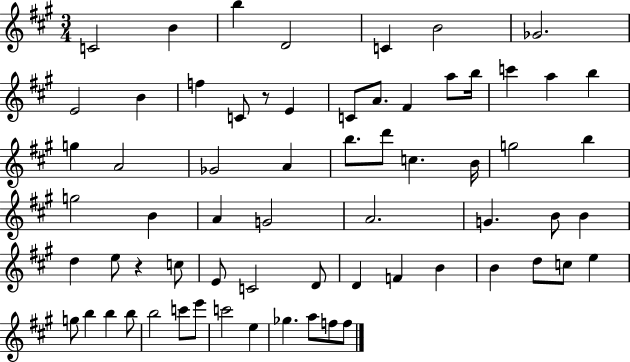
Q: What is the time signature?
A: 3/4